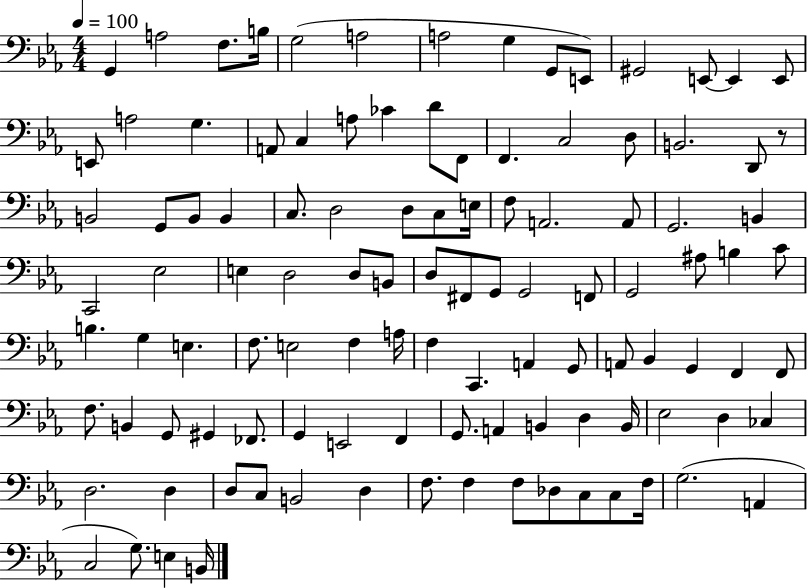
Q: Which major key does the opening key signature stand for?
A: Eb major